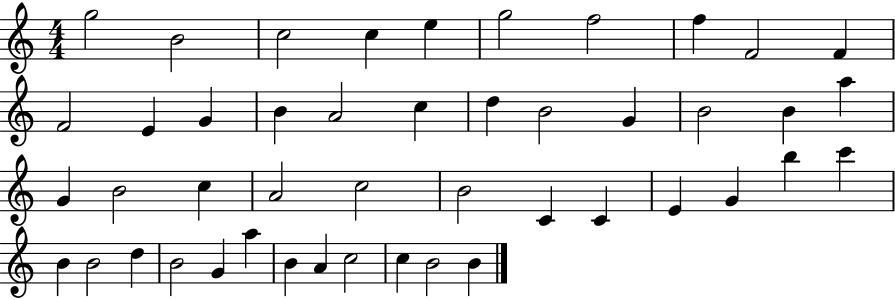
{
  \clef treble
  \numericTimeSignature
  \time 4/4
  \key c \major
  g''2 b'2 | c''2 c''4 e''4 | g''2 f''2 | f''4 f'2 f'4 | \break f'2 e'4 g'4 | b'4 a'2 c''4 | d''4 b'2 g'4 | b'2 b'4 a''4 | \break g'4 b'2 c''4 | a'2 c''2 | b'2 c'4 c'4 | e'4 g'4 b''4 c'''4 | \break b'4 b'2 d''4 | b'2 g'4 a''4 | b'4 a'4 c''2 | c''4 b'2 b'4 | \break \bar "|."
}